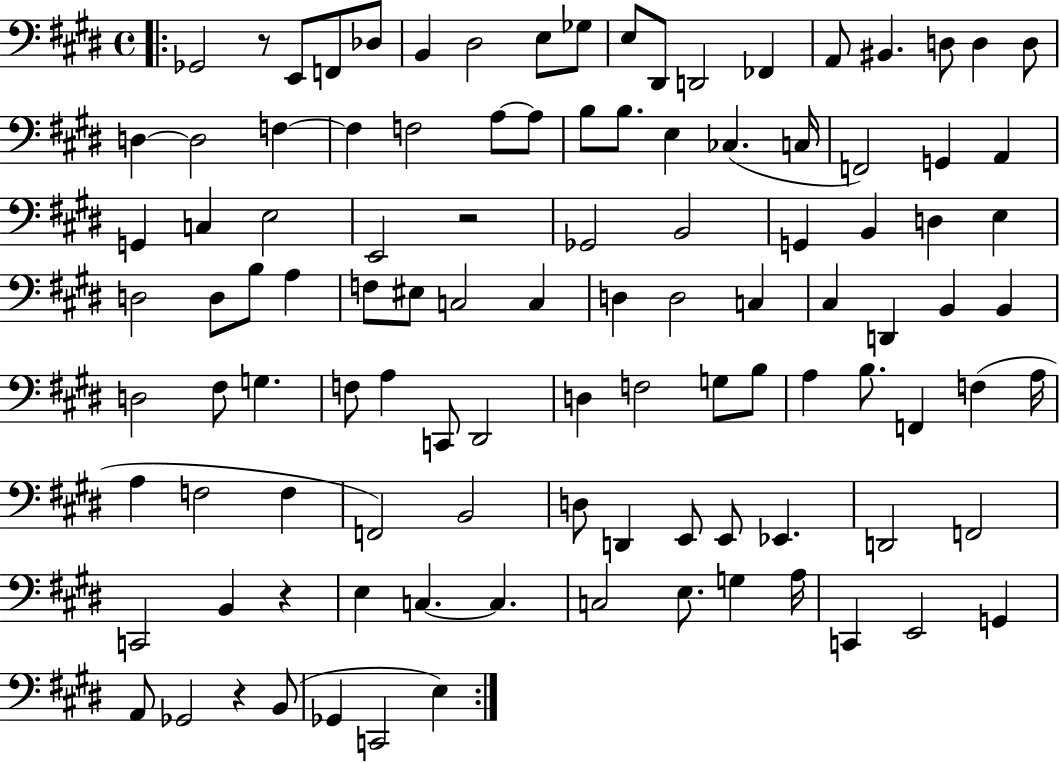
{
  \clef bass
  \time 4/4
  \defaultTimeSignature
  \key e \major
  \repeat volta 2 { \bar ".|:" ges,2 r8 e,8 f,8 des8 | b,4 dis2 e8 ges8 | e8 dis,8 d,2 fes,4 | a,8 bis,4. d8 d4 d8 | \break d4~ d2 f4~ | f4 f2 a8~ a8 | b8 b8. e4 ces4.( c16 | f,2) g,4 a,4 | \break g,4 c4 e2 | e,2 r2 | ges,2 b,2 | g,4 b,4 d4 e4 | \break d2 d8 b8 a4 | f8 eis8 c2 c4 | d4 d2 c4 | cis4 d,4 b,4 b,4 | \break d2 fis8 g4. | f8 a4 c,8 dis,2 | d4 f2 g8 b8 | a4 b8. f,4 f4( a16 | \break a4 f2 f4 | f,2) b,2 | d8 d,4 e,8 e,8 ees,4. | d,2 f,2 | \break c,2 b,4 r4 | e4 c4.~ c4. | c2 e8. g4 a16 | c,4 e,2 g,4 | \break a,8 ges,2 r4 b,8( | ges,4 c,2 e4) | }
}